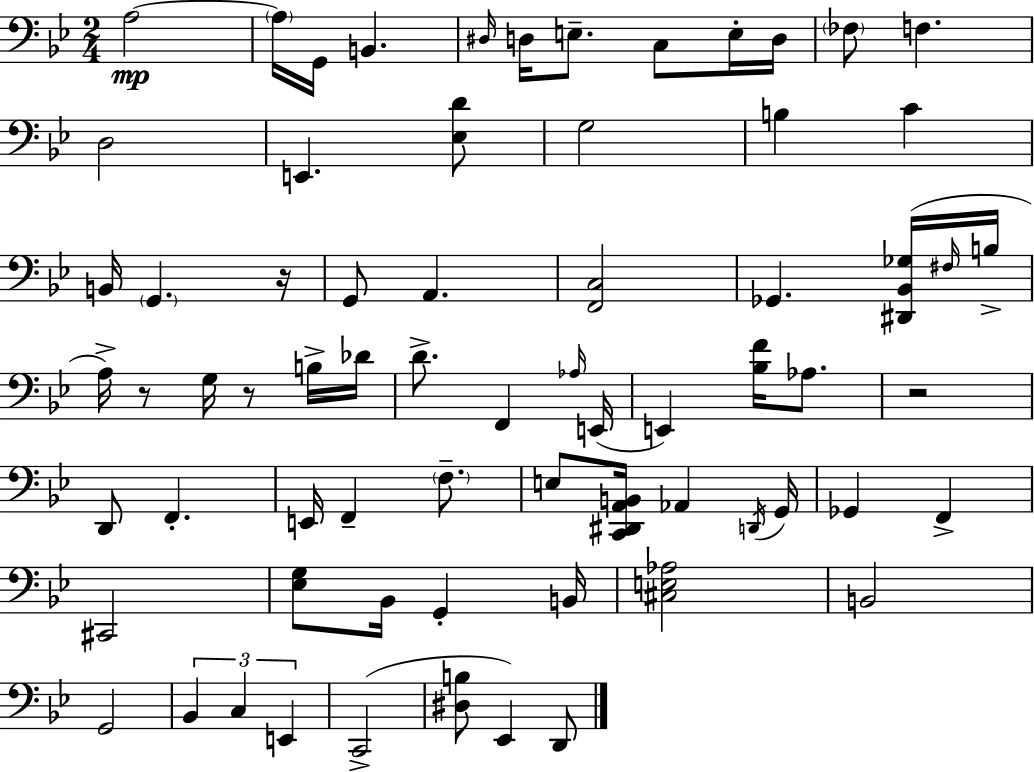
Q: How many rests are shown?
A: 4